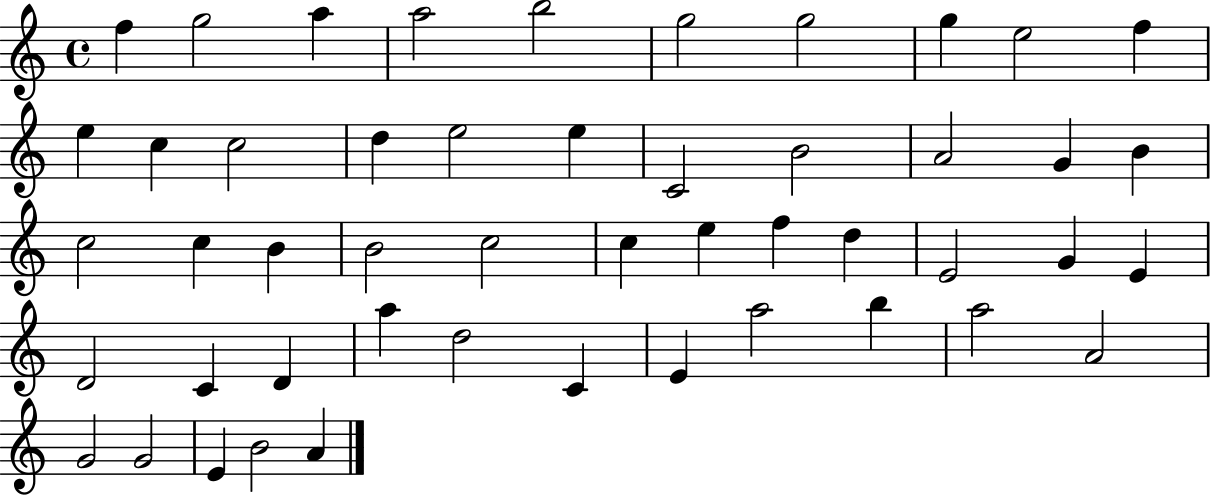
F5/q G5/h A5/q A5/h B5/h G5/h G5/h G5/q E5/h F5/q E5/q C5/q C5/h D5/q E5/h E5/q C4/h B4/h A4/h G4/q B4/q C5/h C5/q B4/q B4/h C5/h C5/q E5/q F5/q D5/q E4/h G4/q E4/q D4/h C4/q D4/q A5/q D5/h C4/q E4/q A5/h B5/q A5/h A4/h G4/h G4/h E4/q B4/h A4/q